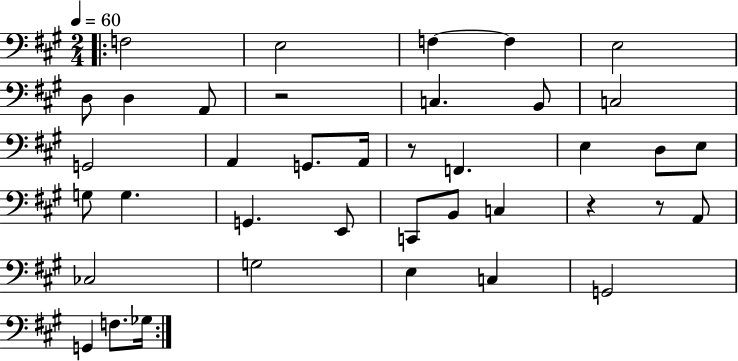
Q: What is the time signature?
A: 2/4